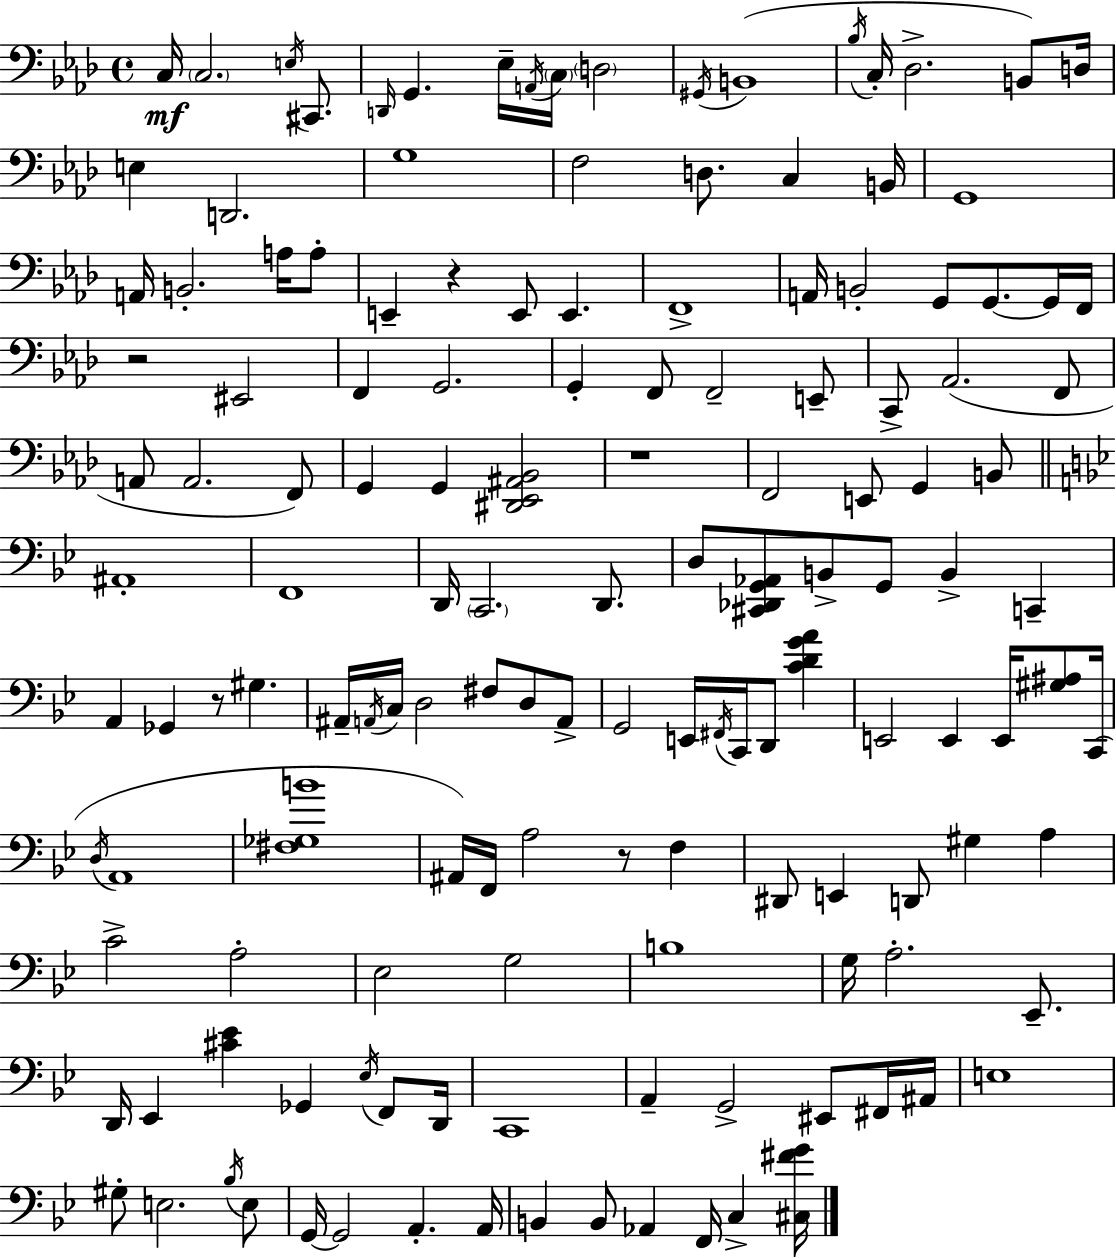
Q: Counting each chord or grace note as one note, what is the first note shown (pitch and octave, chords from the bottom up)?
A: C3